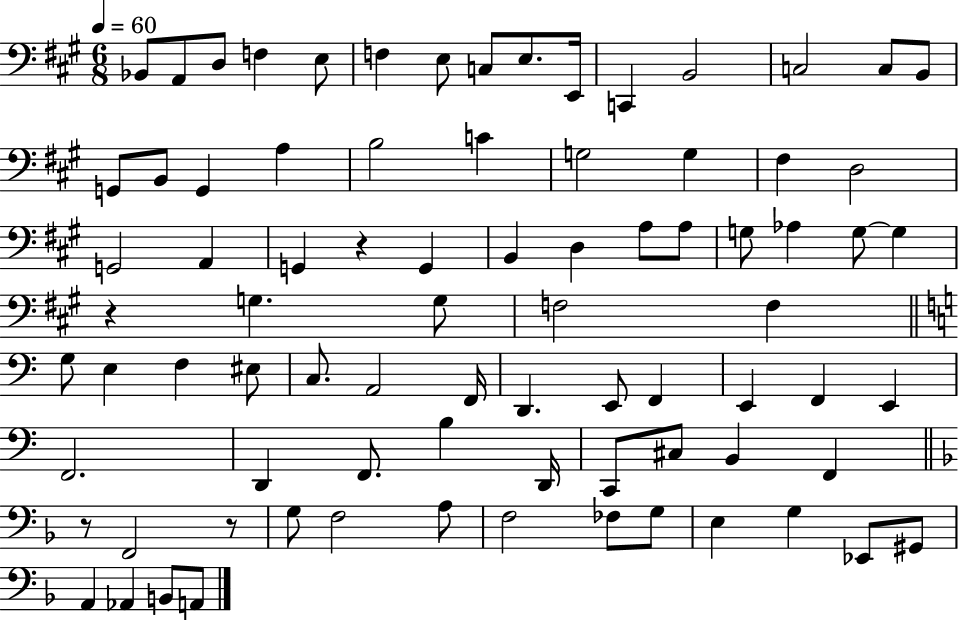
Bb2/e A2/e D3/e F3/q E3/e F3/q E3/e C3/e E3/e. E2/s C2/q B2/h C3/h C3/e B2/e G2/e B2/e G2/q A3/q B3/h C4/q G3/h G3/q F#3/q D3/h G2/h A2/q G2/q R/q G2/q B2/q D3/q A3/e A3/e G3/e Ab3/q G3/e G3/q R/q G3/q. G3/e F3/h F3/q G3/e E3/q F3/q E#3/e C3/e. A2/h F2/s D2/q. E2/e F2/q E2/q F2/q E2/q F2/h. D2/q F2/e. B3/q D2/s C2/e C#3/e B2/q F2/q R/e F2/h R/e G3/e F3/h A3/e F3/h Fb3/e G3/e E3/q G3/q Eb2/e G#2/e A2/q Ab2/q B2/e A2/e